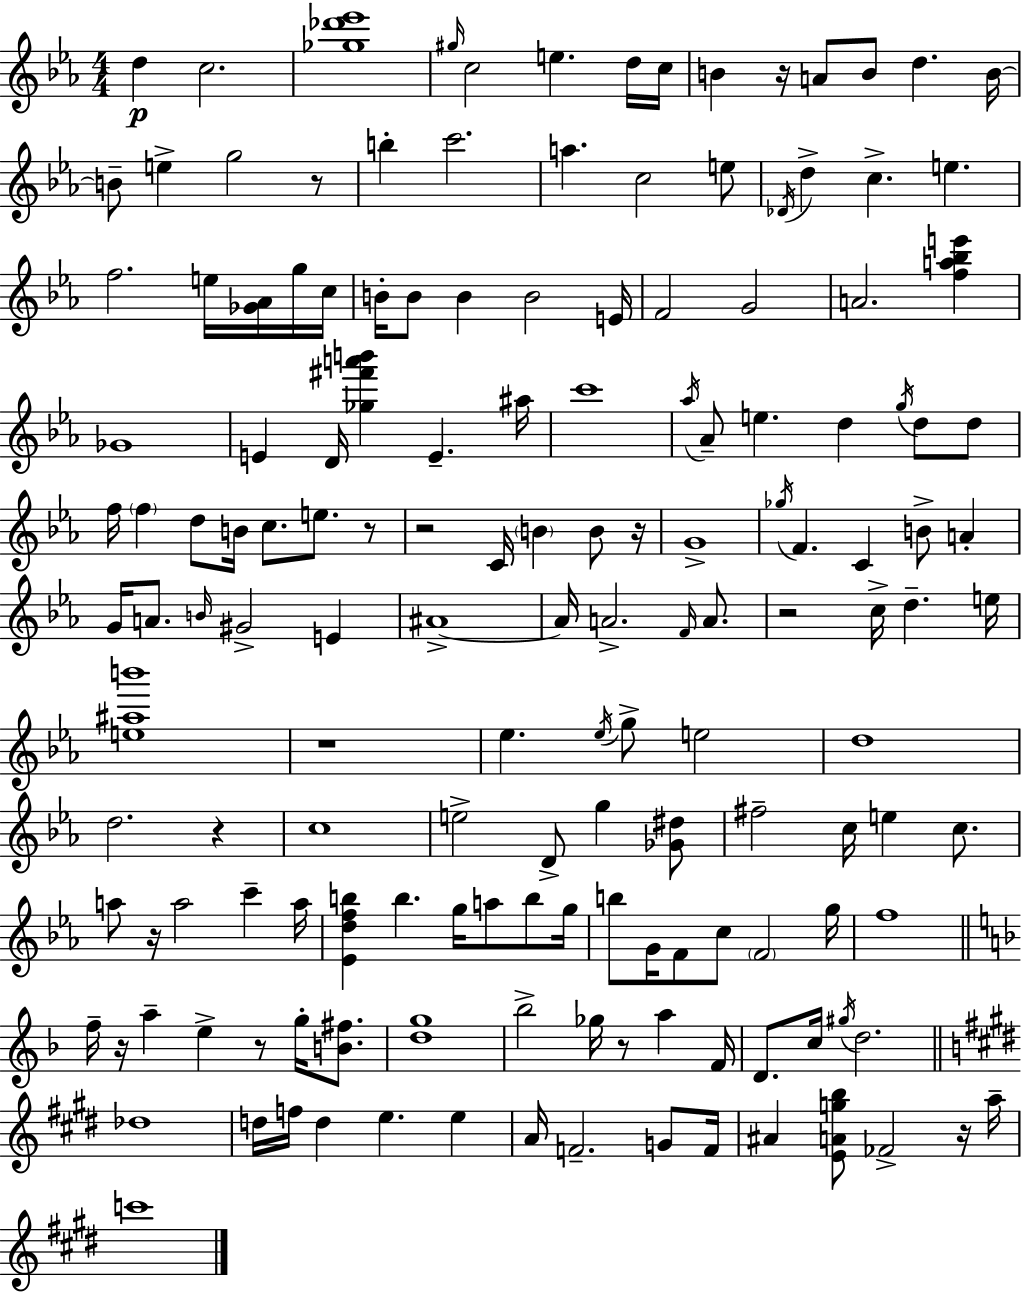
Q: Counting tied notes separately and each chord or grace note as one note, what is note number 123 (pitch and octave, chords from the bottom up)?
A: A5